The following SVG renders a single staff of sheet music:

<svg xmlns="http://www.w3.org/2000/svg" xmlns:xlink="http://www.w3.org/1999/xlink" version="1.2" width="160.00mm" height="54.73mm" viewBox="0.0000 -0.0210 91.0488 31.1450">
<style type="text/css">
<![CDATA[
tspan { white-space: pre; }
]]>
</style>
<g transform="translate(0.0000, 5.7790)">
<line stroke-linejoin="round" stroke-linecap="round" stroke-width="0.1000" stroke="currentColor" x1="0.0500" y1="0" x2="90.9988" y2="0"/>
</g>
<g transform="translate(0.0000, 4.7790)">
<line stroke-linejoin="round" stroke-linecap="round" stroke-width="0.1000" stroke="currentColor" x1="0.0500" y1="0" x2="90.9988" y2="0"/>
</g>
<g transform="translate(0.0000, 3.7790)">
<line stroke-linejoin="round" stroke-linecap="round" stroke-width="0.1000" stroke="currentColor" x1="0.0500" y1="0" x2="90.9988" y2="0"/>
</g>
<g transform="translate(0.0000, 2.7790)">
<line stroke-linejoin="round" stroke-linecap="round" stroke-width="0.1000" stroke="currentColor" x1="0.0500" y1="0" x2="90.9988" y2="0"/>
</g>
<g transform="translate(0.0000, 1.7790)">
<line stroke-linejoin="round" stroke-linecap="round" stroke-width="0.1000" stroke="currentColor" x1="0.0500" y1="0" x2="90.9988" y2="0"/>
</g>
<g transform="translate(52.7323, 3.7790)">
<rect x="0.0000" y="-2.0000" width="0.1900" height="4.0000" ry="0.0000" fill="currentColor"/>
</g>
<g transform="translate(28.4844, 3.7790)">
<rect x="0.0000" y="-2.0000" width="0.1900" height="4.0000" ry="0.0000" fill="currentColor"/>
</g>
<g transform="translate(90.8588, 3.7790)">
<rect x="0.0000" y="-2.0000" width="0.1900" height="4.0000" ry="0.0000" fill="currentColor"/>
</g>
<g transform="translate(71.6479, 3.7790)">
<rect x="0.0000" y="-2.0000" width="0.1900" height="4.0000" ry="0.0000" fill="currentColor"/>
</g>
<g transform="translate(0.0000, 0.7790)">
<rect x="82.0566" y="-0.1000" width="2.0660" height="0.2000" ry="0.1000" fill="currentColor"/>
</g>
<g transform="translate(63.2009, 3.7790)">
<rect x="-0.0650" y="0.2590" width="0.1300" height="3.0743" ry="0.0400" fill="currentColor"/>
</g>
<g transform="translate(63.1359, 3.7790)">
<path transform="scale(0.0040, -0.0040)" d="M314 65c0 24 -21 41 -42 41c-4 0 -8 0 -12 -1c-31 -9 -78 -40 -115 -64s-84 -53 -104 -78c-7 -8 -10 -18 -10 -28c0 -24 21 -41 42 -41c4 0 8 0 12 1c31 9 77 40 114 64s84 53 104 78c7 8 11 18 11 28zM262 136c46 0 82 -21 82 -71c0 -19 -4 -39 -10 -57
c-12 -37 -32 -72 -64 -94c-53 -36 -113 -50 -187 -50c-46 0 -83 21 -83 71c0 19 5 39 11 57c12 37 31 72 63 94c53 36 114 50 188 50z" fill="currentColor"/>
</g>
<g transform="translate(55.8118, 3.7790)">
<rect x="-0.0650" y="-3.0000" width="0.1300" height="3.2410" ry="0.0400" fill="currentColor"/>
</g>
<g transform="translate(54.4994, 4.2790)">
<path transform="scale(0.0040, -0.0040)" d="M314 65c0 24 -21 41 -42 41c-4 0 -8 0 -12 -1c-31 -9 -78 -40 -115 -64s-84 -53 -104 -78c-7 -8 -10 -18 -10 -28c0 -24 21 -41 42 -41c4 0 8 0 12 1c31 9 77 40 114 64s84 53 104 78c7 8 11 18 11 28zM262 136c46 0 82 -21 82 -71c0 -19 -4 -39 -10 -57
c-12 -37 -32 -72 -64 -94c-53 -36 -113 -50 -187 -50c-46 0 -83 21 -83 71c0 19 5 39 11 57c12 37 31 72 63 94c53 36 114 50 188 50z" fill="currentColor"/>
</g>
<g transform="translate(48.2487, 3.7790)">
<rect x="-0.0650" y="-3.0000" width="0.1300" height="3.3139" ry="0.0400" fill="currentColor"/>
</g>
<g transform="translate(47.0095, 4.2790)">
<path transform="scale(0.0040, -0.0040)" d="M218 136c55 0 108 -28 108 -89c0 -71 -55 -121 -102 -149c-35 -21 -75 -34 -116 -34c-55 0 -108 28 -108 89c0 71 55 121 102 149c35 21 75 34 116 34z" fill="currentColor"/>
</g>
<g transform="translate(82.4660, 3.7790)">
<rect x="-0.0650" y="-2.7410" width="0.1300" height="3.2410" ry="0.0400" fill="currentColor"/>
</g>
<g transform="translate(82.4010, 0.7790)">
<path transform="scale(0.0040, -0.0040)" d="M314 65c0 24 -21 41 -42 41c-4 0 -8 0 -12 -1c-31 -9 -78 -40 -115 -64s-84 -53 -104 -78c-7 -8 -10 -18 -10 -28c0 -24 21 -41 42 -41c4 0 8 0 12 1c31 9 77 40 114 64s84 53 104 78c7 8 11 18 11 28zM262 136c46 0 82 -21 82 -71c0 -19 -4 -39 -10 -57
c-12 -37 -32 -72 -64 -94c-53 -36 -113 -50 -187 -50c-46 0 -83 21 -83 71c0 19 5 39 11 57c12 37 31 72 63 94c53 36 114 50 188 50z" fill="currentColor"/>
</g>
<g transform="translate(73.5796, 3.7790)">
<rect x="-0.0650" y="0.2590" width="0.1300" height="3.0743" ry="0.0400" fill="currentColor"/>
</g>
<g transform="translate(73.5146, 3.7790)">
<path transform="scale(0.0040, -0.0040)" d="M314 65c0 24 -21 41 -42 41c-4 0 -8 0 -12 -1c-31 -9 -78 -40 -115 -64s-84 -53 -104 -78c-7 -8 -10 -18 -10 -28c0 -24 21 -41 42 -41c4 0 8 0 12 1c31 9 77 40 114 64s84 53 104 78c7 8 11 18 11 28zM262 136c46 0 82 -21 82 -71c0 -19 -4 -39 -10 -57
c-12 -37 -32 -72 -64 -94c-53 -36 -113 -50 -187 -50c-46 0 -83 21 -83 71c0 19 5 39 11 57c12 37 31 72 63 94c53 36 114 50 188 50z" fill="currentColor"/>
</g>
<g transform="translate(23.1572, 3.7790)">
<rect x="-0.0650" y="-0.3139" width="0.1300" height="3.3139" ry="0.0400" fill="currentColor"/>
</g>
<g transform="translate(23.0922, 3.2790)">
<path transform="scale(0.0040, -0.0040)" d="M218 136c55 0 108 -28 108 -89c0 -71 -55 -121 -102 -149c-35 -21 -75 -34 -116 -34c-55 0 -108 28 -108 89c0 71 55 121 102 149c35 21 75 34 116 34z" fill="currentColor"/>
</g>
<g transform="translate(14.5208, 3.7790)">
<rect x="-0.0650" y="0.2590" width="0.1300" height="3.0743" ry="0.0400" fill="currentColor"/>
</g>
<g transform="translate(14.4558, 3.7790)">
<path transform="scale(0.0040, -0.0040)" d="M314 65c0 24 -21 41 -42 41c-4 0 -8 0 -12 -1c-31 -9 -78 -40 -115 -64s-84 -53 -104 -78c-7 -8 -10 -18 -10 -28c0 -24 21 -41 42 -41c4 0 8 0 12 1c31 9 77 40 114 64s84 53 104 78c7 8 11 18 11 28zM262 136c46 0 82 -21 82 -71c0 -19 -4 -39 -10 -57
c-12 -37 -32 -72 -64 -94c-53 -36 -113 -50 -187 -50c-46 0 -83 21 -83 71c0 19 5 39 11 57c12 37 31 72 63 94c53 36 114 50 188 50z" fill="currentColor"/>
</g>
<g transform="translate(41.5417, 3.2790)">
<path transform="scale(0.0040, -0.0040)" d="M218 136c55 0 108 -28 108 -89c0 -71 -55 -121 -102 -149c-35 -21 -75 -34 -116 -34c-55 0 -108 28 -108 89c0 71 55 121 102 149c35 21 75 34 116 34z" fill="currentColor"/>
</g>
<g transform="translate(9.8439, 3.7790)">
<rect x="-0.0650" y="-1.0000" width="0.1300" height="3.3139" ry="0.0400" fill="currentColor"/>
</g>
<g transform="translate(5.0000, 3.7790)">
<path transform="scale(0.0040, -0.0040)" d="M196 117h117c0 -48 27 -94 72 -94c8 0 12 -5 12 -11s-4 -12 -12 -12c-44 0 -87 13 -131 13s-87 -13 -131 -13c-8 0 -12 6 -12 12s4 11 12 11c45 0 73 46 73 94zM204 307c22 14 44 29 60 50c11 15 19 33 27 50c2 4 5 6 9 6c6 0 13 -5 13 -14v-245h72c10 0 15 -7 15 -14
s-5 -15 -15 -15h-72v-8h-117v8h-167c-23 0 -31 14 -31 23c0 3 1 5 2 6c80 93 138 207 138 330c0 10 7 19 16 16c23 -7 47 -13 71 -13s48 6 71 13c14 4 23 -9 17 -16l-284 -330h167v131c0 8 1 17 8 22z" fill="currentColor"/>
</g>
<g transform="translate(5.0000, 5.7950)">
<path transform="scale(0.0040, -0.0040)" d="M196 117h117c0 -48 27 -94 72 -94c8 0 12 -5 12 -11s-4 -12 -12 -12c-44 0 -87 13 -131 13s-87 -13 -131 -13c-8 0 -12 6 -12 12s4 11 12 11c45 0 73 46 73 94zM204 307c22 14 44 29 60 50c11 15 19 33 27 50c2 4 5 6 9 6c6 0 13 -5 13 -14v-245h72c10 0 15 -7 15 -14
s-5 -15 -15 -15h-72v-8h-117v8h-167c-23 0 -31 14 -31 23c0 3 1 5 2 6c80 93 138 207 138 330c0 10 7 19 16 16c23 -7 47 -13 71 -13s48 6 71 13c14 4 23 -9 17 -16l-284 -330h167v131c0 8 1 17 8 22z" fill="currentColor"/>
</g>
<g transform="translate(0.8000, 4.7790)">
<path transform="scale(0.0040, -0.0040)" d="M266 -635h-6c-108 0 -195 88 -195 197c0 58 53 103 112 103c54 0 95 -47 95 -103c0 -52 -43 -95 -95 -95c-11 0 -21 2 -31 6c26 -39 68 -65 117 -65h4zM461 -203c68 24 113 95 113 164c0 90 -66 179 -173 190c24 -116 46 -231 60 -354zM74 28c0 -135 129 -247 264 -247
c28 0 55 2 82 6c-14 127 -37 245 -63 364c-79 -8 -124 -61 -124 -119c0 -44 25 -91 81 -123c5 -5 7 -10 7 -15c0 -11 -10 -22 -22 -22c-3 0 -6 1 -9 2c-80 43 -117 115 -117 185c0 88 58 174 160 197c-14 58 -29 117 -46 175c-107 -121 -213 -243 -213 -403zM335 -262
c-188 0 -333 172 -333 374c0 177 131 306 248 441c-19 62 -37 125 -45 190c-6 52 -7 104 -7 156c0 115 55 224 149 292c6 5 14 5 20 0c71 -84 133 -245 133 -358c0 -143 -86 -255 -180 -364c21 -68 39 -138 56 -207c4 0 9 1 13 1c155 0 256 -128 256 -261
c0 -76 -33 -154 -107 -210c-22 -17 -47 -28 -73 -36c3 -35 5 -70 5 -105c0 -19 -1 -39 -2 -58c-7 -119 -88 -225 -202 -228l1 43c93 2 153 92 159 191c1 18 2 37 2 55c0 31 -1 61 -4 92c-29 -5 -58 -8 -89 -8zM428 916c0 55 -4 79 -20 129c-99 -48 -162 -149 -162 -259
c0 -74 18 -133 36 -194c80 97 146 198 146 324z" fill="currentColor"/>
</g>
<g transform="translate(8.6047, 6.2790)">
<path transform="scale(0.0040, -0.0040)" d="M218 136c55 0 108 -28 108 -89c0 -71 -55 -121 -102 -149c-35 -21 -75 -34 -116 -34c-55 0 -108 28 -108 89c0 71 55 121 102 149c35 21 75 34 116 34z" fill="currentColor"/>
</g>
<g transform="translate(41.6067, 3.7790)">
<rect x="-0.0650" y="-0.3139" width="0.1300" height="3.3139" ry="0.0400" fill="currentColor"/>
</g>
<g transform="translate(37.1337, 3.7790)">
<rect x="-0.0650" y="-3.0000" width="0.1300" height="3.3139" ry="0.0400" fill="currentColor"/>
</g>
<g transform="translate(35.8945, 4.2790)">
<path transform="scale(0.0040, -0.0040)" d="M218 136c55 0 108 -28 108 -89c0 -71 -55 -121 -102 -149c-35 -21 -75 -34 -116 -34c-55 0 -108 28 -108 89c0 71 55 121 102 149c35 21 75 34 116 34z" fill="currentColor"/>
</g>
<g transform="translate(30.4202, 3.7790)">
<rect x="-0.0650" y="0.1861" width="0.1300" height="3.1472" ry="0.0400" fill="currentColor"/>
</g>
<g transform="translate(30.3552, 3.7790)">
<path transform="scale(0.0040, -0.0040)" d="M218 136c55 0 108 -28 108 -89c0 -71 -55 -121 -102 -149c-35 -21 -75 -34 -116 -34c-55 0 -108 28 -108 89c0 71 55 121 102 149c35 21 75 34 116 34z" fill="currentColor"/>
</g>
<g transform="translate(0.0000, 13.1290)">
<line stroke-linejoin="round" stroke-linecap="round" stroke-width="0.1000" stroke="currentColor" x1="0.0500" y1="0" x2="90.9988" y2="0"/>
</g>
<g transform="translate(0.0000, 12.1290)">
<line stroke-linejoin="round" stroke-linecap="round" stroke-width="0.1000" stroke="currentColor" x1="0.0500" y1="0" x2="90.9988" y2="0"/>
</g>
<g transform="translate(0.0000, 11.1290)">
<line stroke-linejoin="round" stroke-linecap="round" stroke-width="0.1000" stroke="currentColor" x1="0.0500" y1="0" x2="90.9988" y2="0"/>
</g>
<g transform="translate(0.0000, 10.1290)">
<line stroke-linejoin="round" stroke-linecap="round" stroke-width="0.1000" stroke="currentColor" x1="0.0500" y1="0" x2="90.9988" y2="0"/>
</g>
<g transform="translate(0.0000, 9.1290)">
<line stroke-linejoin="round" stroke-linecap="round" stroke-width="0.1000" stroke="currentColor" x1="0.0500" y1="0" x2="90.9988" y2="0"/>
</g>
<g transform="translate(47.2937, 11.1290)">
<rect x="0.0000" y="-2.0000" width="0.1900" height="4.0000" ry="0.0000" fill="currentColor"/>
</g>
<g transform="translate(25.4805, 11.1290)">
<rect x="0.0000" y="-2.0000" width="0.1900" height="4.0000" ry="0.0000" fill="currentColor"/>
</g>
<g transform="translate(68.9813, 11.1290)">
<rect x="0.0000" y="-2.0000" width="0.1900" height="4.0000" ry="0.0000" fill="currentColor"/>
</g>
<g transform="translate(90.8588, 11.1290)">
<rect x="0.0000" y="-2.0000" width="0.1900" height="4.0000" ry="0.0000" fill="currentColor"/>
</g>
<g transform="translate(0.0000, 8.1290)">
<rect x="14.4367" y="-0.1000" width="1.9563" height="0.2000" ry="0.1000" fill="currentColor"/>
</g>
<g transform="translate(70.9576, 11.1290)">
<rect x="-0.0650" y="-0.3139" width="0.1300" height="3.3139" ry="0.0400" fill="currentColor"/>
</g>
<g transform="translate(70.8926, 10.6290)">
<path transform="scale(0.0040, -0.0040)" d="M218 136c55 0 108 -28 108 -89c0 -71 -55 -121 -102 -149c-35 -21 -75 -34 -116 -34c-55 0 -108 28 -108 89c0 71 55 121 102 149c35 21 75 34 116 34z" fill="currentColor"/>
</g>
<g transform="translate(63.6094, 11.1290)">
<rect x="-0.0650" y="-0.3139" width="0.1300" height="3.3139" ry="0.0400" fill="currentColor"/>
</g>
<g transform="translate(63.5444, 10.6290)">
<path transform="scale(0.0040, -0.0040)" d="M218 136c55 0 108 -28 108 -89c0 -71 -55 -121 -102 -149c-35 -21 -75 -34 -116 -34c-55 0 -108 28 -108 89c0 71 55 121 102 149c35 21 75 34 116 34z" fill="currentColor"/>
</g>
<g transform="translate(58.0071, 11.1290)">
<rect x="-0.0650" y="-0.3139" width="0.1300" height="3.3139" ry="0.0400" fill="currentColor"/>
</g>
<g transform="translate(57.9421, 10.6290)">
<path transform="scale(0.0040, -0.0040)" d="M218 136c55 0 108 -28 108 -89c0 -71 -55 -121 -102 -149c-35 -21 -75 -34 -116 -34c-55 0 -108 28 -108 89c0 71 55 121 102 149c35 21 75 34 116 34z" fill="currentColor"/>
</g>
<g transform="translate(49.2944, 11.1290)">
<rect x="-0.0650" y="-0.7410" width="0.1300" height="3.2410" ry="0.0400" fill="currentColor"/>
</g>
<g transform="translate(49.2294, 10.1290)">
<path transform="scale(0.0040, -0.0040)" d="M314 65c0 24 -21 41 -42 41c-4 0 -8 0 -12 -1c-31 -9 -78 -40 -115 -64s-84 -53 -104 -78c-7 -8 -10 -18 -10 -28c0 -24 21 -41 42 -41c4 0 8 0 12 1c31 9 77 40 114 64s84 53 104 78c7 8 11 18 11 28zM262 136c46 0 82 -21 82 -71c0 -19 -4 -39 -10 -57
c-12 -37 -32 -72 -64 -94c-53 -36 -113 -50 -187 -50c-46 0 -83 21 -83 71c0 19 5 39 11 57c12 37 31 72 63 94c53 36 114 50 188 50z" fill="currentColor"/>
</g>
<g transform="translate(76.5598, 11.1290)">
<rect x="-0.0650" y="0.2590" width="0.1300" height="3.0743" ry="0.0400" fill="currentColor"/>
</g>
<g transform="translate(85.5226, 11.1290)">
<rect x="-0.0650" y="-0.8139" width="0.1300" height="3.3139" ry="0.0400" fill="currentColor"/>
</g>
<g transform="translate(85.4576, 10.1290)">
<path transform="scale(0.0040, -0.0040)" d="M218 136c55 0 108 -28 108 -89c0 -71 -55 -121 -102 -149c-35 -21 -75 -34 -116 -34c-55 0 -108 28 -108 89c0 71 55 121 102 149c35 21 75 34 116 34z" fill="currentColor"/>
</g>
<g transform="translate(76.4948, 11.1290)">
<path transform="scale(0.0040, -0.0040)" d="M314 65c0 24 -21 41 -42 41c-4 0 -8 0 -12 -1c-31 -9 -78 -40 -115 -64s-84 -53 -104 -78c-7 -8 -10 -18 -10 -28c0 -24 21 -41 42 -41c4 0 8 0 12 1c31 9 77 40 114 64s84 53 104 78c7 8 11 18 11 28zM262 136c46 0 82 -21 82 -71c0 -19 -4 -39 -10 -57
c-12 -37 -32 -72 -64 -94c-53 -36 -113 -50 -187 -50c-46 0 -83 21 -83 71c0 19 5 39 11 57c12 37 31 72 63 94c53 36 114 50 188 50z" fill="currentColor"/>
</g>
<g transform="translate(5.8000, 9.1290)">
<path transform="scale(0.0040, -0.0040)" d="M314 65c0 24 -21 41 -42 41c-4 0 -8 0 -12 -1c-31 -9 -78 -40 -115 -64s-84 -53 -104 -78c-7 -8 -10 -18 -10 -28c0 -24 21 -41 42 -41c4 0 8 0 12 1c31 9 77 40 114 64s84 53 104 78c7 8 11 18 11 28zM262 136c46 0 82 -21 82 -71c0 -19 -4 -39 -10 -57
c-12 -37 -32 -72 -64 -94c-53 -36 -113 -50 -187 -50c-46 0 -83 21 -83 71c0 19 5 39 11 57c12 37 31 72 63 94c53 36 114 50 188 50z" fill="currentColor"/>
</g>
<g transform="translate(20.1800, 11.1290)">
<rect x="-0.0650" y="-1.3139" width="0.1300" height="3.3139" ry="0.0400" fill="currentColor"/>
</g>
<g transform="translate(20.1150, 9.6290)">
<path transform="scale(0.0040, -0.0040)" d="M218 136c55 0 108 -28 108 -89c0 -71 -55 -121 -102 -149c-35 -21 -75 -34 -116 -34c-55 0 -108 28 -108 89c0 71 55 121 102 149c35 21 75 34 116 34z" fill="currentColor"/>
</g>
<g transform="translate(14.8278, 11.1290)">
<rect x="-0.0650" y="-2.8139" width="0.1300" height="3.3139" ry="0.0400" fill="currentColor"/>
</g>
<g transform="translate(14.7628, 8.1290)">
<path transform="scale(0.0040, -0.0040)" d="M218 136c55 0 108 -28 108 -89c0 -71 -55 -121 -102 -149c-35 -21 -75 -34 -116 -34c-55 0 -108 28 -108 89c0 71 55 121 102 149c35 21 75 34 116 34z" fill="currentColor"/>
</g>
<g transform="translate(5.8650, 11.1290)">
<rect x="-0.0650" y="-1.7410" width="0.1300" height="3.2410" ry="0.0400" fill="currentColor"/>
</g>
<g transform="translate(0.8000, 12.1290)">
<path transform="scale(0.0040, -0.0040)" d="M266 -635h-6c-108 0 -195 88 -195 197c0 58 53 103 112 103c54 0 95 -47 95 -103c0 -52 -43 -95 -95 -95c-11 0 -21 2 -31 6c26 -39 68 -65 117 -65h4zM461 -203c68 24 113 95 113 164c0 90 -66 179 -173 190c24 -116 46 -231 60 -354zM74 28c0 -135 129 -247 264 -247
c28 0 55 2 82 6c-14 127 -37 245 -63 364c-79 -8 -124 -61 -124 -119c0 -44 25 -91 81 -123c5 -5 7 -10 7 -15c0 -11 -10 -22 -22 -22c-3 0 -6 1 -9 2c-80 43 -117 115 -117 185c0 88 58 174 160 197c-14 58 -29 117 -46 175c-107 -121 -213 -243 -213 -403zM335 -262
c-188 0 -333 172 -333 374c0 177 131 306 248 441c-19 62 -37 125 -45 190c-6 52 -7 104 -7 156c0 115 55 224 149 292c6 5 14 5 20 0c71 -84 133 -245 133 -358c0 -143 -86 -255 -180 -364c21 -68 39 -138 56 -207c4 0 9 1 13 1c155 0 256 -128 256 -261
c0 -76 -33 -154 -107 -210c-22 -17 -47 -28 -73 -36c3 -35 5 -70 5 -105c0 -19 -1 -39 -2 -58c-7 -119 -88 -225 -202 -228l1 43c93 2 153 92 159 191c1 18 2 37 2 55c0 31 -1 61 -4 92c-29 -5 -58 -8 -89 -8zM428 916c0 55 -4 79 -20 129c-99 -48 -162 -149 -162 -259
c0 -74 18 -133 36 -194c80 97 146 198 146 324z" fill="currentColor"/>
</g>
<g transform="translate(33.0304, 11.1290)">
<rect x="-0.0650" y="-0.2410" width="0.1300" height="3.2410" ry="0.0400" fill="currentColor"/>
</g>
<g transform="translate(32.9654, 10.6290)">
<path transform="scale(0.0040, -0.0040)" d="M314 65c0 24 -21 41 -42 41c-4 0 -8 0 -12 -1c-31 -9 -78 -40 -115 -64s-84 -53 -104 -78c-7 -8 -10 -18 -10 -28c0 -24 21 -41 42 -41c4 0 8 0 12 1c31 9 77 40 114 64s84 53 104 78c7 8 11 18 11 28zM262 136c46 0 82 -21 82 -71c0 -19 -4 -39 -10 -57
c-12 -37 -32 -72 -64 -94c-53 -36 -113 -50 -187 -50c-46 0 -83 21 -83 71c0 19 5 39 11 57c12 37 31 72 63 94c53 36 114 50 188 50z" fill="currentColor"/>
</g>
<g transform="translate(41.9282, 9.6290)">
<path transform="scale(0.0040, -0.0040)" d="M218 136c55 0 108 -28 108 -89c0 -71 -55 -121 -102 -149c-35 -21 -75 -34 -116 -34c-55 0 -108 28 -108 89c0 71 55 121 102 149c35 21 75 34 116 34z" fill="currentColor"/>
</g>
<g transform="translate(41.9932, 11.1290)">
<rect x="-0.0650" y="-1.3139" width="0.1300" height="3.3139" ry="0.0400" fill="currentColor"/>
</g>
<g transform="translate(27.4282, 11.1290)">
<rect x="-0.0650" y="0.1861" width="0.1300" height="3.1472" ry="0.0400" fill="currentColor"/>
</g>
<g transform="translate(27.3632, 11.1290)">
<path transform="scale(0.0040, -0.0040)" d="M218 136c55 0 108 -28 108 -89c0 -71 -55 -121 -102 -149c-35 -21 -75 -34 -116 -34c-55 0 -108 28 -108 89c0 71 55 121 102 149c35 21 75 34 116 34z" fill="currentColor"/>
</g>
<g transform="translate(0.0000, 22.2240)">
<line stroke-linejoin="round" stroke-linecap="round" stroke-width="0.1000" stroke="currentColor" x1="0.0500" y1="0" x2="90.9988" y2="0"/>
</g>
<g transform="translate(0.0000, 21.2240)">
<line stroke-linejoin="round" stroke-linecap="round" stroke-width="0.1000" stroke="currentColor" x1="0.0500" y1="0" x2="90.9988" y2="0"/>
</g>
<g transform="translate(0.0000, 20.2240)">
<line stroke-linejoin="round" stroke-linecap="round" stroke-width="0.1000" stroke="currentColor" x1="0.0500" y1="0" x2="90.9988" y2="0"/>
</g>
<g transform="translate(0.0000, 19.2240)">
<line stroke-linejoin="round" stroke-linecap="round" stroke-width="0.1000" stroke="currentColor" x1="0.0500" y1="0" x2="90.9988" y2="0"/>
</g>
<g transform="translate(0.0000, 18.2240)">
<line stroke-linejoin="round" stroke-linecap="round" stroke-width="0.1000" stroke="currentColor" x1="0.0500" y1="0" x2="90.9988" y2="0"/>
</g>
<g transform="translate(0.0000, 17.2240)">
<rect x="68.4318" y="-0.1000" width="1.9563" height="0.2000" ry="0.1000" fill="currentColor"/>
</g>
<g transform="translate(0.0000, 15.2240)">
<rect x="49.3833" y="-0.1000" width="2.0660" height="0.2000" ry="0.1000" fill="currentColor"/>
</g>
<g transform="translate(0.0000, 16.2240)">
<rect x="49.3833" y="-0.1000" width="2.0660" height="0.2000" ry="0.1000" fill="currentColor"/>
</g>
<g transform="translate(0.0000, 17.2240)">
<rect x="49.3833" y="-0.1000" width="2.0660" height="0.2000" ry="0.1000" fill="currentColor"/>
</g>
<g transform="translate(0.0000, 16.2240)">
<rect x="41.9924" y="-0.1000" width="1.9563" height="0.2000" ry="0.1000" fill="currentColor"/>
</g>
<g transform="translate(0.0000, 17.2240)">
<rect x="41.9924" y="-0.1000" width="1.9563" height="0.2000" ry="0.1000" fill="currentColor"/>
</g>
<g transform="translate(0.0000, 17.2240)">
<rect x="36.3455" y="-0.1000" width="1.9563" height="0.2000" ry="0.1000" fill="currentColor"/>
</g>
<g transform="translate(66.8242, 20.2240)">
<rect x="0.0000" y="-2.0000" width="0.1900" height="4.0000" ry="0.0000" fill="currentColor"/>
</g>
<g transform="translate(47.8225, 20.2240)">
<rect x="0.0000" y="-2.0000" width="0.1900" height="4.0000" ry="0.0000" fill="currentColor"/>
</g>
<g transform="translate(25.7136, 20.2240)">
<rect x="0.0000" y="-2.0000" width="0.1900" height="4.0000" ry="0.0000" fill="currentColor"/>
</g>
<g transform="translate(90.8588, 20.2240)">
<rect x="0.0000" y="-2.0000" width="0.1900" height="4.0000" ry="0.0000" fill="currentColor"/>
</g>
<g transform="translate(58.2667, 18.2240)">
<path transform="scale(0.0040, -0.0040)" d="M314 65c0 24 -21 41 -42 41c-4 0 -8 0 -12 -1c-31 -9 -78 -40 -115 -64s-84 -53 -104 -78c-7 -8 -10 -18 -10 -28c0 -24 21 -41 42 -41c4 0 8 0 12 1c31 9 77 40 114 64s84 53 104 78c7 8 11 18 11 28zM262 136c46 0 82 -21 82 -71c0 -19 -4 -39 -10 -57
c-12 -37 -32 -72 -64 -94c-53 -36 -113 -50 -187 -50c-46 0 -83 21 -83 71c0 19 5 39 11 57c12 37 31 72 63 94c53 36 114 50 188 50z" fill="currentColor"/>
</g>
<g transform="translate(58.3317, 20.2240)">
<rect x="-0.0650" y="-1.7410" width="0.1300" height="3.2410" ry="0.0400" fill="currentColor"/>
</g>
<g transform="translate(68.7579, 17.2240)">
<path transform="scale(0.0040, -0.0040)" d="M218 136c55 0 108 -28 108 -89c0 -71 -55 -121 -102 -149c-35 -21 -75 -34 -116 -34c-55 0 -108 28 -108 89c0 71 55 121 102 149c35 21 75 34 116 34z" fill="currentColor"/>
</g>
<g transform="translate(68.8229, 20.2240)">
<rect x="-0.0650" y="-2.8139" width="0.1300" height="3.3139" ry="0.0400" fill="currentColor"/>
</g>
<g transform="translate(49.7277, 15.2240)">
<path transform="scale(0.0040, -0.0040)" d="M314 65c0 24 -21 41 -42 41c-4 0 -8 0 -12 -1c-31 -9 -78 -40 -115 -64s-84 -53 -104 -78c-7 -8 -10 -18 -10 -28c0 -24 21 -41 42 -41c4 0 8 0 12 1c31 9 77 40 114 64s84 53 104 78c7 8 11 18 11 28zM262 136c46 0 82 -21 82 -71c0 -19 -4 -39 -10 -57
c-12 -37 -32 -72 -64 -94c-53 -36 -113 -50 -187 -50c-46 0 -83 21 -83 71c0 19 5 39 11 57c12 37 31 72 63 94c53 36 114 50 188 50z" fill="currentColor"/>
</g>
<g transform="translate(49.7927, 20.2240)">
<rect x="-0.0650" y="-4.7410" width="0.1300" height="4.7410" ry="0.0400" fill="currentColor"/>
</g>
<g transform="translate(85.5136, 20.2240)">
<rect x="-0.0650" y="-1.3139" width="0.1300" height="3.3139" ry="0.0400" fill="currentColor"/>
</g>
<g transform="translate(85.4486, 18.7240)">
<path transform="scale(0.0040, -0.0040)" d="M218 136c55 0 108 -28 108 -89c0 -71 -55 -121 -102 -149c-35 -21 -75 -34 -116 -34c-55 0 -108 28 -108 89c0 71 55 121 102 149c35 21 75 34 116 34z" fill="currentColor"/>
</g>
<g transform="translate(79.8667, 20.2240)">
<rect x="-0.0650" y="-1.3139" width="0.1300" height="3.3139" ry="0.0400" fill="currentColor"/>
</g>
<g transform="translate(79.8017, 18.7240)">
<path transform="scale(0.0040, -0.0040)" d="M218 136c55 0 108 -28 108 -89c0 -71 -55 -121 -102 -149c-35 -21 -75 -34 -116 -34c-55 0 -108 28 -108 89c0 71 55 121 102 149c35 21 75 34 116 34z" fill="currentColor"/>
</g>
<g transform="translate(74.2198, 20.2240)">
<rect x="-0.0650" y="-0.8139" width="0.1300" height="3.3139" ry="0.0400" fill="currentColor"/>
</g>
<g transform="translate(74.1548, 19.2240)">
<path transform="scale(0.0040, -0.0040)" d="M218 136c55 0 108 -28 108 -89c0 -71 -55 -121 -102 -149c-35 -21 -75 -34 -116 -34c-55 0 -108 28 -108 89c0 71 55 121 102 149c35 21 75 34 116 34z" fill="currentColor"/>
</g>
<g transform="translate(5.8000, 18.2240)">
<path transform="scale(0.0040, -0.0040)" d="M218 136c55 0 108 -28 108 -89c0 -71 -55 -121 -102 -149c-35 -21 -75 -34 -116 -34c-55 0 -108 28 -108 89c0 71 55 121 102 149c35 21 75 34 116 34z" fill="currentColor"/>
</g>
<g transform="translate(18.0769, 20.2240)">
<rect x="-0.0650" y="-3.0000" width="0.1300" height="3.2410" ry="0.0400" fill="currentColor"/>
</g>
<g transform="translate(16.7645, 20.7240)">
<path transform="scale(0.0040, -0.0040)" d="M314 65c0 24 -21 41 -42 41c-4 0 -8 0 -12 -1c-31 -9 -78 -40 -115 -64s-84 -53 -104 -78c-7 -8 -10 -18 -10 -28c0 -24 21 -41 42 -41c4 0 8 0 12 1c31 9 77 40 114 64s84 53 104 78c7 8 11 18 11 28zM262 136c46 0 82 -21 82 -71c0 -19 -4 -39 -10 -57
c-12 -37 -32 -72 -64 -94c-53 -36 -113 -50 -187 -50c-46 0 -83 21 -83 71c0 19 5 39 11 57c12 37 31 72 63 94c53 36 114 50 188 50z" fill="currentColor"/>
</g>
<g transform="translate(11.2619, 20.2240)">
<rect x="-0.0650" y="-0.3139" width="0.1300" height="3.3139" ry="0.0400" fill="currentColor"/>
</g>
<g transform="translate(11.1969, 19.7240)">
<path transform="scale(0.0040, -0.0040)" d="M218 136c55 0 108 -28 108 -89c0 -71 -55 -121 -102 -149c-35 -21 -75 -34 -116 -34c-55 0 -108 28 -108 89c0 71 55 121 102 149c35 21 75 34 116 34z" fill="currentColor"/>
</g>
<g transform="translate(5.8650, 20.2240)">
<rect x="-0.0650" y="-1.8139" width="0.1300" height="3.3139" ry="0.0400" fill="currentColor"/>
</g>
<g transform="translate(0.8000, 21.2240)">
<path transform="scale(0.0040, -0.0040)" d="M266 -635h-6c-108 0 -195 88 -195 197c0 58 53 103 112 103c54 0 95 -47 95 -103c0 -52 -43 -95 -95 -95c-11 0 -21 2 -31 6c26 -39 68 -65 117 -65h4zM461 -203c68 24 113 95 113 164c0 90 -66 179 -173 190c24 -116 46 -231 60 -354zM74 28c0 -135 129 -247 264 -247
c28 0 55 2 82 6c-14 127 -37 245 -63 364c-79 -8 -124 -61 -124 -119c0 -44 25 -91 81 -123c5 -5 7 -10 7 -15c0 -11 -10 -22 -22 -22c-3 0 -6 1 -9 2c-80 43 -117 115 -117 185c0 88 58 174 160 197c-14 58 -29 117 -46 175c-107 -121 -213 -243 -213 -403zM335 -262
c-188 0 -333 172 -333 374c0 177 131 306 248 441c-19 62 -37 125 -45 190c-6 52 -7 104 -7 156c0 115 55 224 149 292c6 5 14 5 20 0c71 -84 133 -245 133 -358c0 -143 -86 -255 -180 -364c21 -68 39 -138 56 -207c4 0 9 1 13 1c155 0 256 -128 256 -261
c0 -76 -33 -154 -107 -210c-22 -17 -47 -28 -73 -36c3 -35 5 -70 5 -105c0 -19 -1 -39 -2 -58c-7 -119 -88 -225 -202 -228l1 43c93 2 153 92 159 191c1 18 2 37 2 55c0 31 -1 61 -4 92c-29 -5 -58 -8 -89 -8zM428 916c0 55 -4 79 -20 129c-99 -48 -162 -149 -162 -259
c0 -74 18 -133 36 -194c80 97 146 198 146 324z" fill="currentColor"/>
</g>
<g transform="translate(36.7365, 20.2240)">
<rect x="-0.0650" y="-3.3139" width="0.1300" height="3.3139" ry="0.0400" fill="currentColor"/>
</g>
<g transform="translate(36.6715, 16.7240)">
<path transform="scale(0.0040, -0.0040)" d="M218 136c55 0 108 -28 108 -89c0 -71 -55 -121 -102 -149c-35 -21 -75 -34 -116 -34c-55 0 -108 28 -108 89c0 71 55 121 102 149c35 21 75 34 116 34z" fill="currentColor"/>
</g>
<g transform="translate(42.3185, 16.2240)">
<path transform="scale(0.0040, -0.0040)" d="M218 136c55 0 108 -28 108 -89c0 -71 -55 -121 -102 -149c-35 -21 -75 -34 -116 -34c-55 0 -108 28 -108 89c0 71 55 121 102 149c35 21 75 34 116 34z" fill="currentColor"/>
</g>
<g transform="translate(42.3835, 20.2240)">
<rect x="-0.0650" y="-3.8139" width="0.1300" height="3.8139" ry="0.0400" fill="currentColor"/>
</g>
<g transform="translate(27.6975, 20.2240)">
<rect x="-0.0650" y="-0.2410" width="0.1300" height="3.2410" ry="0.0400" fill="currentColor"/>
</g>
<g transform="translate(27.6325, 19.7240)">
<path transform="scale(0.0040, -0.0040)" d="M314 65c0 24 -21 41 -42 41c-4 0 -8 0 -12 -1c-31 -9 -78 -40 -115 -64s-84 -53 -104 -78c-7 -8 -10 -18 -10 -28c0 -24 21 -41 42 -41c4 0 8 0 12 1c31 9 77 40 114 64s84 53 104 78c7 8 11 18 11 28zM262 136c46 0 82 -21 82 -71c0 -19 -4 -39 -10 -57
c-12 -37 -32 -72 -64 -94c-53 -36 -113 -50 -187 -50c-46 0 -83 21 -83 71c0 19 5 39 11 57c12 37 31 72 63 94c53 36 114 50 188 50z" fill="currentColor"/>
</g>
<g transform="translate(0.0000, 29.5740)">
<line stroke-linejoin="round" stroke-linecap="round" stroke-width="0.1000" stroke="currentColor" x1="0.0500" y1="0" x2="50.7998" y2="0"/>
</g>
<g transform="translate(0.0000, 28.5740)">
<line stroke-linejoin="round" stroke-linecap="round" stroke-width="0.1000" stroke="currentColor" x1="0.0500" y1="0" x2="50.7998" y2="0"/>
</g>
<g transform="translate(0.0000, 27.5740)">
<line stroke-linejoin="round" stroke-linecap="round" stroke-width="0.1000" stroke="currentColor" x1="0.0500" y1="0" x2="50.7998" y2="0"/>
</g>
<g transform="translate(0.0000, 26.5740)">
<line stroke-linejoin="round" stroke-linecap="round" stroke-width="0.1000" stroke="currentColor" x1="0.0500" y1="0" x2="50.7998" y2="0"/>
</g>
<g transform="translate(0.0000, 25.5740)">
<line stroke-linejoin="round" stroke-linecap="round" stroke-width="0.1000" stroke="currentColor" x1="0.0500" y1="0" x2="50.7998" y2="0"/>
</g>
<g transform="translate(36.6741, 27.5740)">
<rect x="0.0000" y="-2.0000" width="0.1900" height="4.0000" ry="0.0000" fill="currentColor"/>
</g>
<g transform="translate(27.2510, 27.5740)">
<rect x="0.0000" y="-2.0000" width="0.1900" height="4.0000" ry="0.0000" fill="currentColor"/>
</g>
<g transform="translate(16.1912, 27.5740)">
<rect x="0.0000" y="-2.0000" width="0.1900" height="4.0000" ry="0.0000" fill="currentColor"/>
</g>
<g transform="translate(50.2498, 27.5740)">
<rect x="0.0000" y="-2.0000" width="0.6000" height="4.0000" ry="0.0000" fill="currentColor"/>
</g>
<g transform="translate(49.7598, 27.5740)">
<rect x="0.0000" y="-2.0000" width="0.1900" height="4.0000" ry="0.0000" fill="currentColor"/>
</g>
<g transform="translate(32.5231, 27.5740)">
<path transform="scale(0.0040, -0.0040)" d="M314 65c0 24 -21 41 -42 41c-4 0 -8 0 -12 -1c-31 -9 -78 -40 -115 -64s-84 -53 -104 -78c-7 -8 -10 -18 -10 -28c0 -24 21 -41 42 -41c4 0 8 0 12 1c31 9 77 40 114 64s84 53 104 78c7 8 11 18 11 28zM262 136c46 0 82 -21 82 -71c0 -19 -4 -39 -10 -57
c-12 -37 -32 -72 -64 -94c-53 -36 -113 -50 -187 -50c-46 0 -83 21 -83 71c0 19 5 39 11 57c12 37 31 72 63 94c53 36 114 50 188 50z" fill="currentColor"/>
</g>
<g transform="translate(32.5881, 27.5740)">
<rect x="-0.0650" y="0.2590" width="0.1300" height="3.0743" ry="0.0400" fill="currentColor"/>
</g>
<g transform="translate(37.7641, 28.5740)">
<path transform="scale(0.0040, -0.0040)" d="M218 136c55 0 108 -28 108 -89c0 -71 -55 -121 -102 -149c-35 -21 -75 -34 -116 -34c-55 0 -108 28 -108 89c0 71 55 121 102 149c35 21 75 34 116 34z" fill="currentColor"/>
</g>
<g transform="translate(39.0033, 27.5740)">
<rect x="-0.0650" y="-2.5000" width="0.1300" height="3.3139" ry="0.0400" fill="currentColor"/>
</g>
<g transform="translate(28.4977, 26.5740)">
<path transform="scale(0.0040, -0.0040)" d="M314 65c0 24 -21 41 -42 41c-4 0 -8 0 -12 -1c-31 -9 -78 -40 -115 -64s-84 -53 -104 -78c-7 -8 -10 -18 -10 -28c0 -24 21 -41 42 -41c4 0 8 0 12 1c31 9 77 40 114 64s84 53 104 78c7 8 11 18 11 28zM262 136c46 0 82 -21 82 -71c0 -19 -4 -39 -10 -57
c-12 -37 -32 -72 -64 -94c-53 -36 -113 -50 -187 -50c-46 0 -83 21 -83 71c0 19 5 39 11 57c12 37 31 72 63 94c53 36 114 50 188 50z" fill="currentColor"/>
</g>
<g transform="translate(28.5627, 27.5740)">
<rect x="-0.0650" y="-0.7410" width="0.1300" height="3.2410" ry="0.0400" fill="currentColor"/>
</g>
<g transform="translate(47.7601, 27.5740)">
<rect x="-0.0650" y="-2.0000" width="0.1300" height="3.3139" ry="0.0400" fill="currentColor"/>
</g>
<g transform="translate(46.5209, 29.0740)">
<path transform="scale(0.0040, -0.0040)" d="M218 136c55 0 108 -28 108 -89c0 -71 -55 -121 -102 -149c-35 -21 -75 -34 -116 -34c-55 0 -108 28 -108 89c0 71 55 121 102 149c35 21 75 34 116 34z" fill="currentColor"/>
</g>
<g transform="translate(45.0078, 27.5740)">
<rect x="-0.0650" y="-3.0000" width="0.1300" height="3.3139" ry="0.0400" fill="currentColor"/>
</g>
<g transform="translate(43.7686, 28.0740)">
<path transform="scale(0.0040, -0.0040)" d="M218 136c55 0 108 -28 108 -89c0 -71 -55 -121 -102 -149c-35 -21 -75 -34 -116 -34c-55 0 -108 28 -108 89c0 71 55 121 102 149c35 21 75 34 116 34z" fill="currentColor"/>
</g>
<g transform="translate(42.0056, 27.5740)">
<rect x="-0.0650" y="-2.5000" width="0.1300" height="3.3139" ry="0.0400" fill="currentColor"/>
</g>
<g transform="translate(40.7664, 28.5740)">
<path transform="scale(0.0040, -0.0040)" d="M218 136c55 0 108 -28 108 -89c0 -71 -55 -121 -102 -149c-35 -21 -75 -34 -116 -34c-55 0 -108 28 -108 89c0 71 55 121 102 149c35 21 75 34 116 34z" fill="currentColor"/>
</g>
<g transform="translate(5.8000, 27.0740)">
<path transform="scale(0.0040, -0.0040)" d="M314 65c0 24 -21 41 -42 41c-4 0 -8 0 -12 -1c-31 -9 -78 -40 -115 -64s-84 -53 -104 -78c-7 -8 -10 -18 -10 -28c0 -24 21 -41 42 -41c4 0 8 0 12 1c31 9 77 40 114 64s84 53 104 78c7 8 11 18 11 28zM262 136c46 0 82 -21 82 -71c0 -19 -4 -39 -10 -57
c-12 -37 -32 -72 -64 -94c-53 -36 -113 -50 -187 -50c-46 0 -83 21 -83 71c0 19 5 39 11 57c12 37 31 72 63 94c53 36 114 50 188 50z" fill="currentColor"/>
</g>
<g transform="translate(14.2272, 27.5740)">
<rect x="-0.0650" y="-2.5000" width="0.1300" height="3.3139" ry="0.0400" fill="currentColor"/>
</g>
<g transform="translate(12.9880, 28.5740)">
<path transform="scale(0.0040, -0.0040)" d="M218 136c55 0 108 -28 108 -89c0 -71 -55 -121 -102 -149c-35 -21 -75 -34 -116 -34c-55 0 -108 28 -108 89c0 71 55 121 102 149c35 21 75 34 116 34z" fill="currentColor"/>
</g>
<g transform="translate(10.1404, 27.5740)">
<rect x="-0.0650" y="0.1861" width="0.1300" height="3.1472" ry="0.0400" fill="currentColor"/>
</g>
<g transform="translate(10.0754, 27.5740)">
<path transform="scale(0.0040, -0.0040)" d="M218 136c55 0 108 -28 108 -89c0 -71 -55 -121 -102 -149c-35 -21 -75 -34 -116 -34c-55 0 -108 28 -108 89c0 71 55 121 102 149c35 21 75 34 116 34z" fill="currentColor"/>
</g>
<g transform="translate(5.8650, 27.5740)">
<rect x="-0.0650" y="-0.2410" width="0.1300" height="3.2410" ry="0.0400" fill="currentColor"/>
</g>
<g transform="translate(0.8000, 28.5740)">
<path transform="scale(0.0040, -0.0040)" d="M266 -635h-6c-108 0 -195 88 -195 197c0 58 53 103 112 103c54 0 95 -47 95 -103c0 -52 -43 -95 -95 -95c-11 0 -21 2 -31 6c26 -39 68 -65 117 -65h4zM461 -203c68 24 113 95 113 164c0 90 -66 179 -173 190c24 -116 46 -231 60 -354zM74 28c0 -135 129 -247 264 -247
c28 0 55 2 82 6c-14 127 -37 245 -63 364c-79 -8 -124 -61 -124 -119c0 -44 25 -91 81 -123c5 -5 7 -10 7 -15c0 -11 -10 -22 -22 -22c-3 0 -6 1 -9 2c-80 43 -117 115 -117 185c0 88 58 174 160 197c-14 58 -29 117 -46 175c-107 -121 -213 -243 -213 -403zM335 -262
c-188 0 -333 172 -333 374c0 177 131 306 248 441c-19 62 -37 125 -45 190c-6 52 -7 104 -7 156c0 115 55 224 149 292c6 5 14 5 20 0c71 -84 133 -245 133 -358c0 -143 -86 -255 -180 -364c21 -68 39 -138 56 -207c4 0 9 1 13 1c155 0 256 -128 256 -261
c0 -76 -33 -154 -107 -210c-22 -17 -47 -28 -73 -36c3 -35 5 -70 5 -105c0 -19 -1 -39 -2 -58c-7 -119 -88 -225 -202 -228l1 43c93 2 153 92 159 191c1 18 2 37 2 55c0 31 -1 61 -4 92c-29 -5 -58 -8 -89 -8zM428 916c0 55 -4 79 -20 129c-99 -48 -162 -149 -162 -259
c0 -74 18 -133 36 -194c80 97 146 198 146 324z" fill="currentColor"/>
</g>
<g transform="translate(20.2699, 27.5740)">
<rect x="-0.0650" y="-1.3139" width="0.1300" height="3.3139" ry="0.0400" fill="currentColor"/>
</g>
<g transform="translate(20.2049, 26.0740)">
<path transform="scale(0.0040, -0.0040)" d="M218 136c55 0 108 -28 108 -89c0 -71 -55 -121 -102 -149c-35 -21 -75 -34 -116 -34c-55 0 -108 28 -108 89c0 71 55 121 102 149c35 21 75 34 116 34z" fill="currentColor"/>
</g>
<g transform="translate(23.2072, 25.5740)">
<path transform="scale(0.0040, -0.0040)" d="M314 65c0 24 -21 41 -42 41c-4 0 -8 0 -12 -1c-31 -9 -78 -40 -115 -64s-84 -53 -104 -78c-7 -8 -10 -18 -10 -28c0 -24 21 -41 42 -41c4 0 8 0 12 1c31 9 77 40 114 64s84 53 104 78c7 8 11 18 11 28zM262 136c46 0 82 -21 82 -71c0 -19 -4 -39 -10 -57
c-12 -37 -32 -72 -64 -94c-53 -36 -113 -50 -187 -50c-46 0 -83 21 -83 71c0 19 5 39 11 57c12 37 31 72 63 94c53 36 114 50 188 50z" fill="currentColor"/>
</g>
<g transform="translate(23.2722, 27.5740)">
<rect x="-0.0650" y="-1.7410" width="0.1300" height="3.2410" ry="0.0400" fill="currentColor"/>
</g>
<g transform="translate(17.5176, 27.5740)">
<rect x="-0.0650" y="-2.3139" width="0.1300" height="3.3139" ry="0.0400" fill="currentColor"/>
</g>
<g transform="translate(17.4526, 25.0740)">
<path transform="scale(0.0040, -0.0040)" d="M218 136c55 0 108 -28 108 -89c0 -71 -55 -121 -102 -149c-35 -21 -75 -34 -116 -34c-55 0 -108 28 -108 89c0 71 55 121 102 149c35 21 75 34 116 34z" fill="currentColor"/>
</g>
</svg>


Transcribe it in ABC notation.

X:1
T:
M:4/4
L:1/8
K:C
D2 B4 c2 | B2 A2 c2 A2 | A4 B4 | B4 a4 |
f4 a2 e2 | B2 c4 e2 | d4 c2 c2 | c2 B4 d2 |
f2 c2 A4 | c4 b2 c'2 | e'4 f4 | a2 d2 e2 e2 |
c4 B2 G2 | g2 e2 f4 | d4 B4 | G2 G2 A2 F2 |]